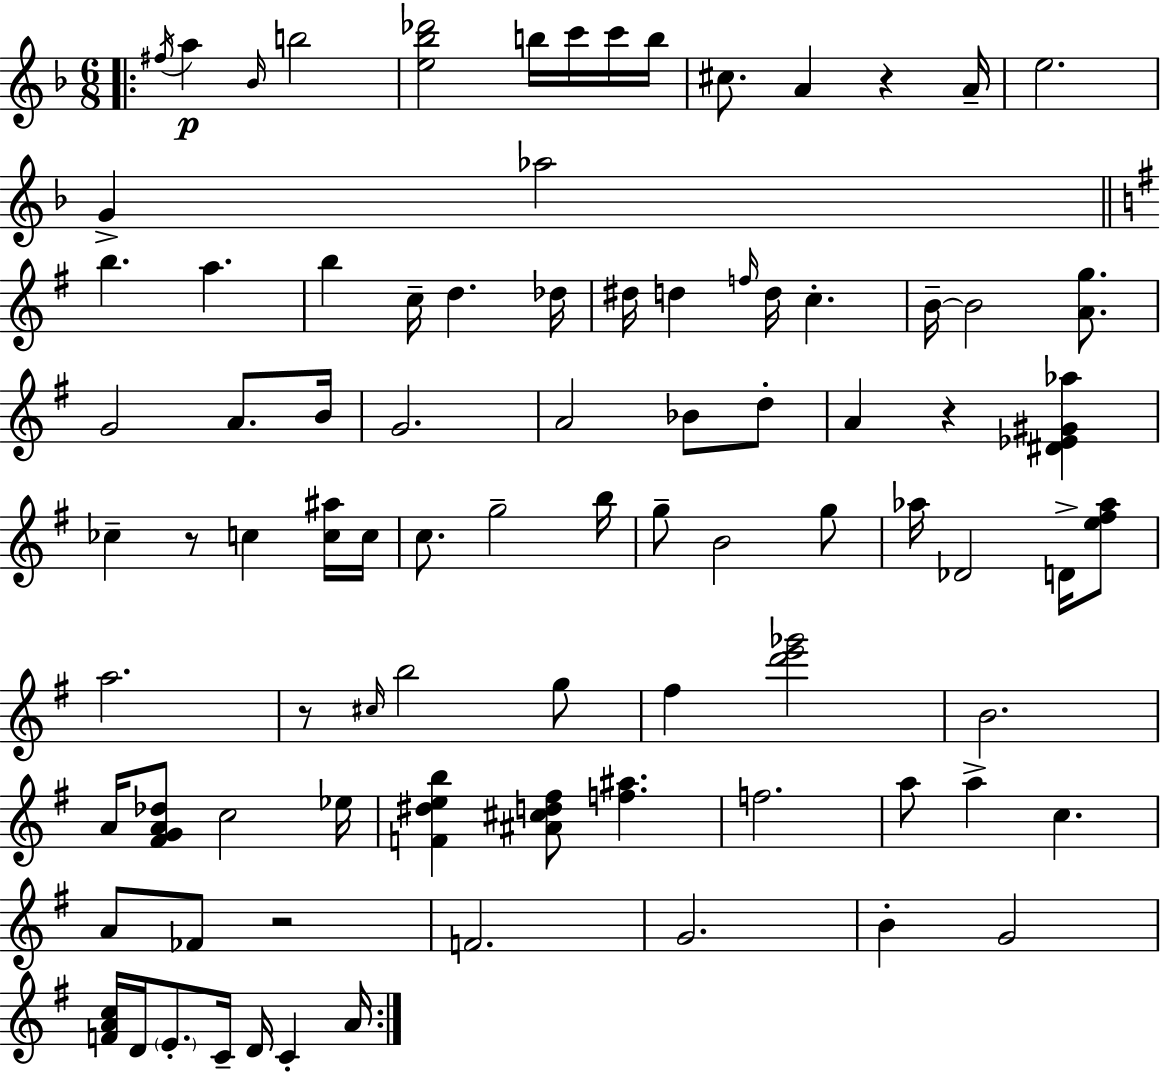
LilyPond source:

{
  \clef treble
  \numericTimeSignature
  \time 6/8
  \key f \major
  \repeat volta 2 { \bar ".|:" \acciaccatura { fis''16 }\p a''4 \grace { bes'16 } b''2 | <e'' bes'' des'''>2 b''16 c'''16 c'''16 b''16 | cis''8. a'4 r4 a'16-- | e''2. | \break g'4-> aes''2 | \bar "||" \break \key e \minor b''4. a''4. | b''4 c''16-- d''4. des''16 | dis''16 d''4 \grace { f''16 } d''16 c''4.-. | b'16--~ b'2 <a' g''>8. | \break g'2 a'8. b'16 | g'2. | a'2 bes'8 d''8-. | a'4 r4 <dis' ees' gis' aes''>4 | \break ces''4-- r8 c''4 <c'' ais''>16 c''16 | c''8. g''2-- b''16 | g''8-- b'2 g''8 | aes''16 des'2 d'16-> <e'' fis'' aes''>8 | \break a''2. | r8 \grace { cis''16 } b''2 g''8 | fis''4 <d''' e''' ges'''>2 | b'2. | \break a'16 <fis' g' a' des''>8 c''2 ees''16 | <f' dis'' e'' b''>4 <ais' cis'' d'' fis''>8 <f'' ais''>4. | f''2. | a''8 a''4-> c''4. | \break a'8 fes'8 r2 | f'2. | g'2. | b'4-. g'2 | \break <f' a' c''>16 d'16 \parenthesize e'8.-. c'16-- d'16 c'4-. a'16 | }
}